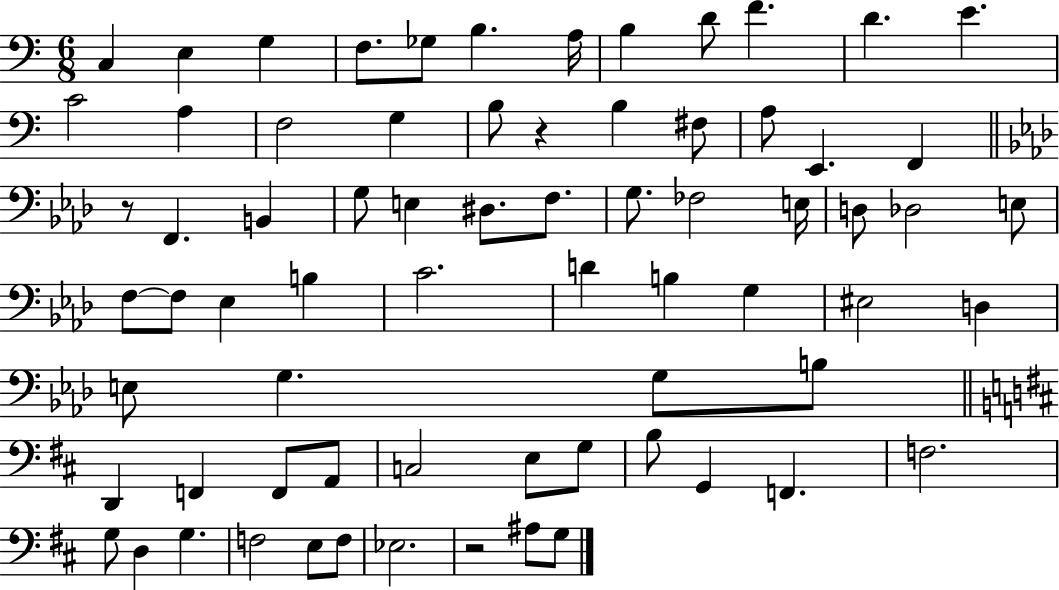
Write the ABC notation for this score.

X:1
T:
M:6/8
L:1/8
K:C clef=bass
C,2 E,2 G,2 | F,3/2 _G, B,3 A,/2 | B,2 D F3 | D3 E3 |
C4 A,2 | F,4 G,2 | B, z2 B,2 ^F, | A, E,,3 F,,2 ||
K:Ab clef=bass
z F,,3 =B,,2 | G, =E,2 ^D,3/2 F,3/2 | G,3/2 _F,4 =E,/2 | =D, _D,4 =E, |
F,- F, E,2 =B,2 | C6 | =D2 =B,2 G,2 | ^E,4 =D,2 |
=E, G,3 G, =B, ||
K:D clef=bass
D,,2 =F,,2 =F,, A,, | =C,4 E, G, | B, G,,2 =F,,3 | =F,6 |
G, D,2 G,3 | =F,4 E, =F, | _E,6 | z4 ^A, G, |]